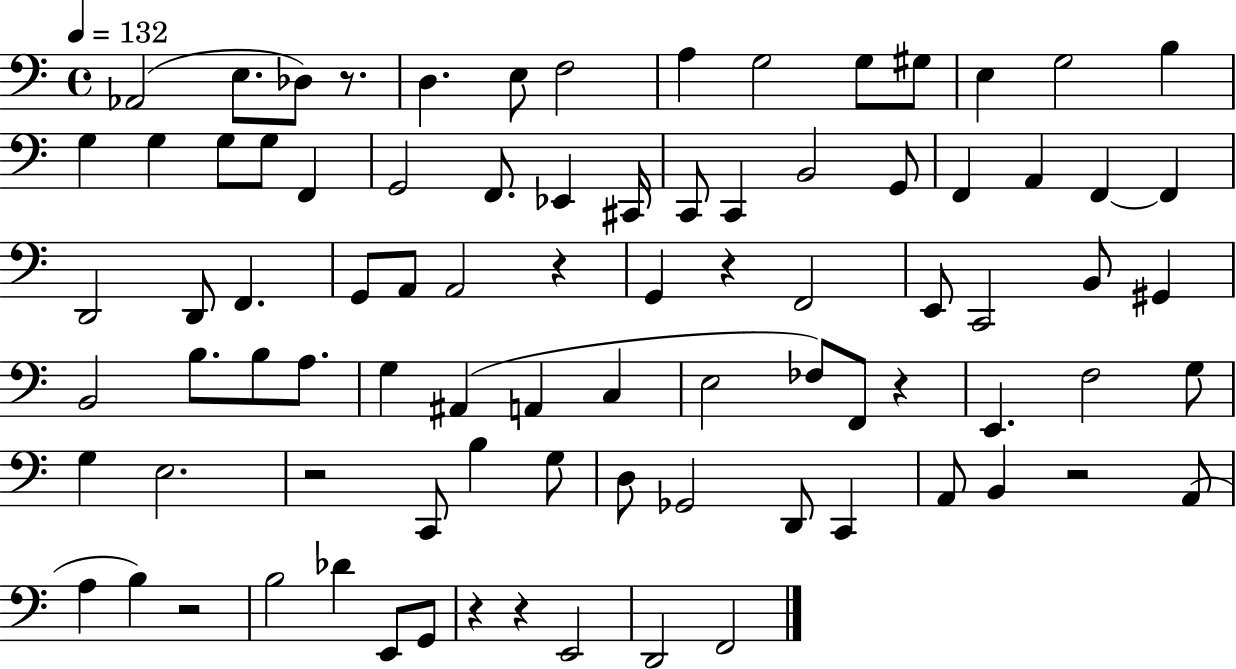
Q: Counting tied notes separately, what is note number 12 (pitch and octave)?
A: G3